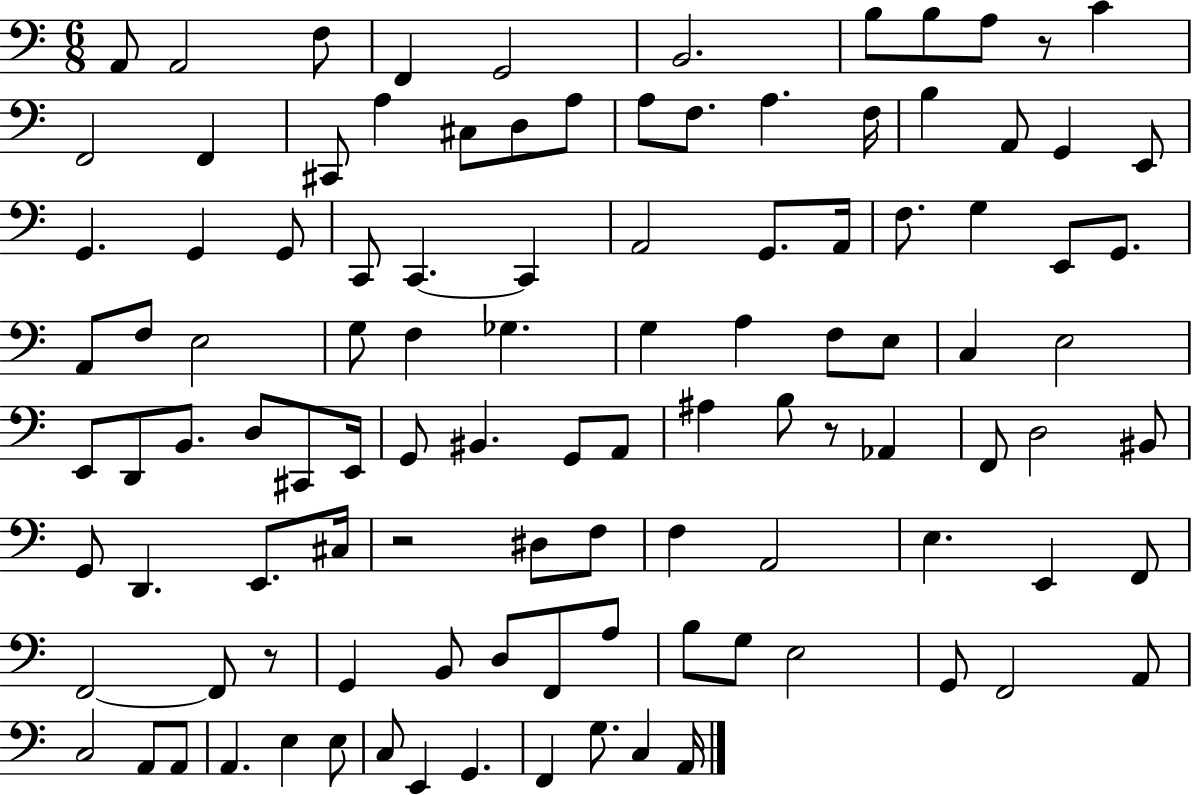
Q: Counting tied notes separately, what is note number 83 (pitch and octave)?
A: F2